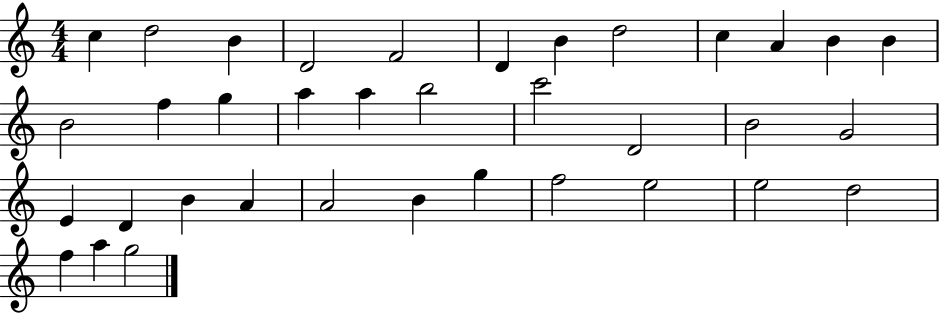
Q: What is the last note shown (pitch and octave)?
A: G5